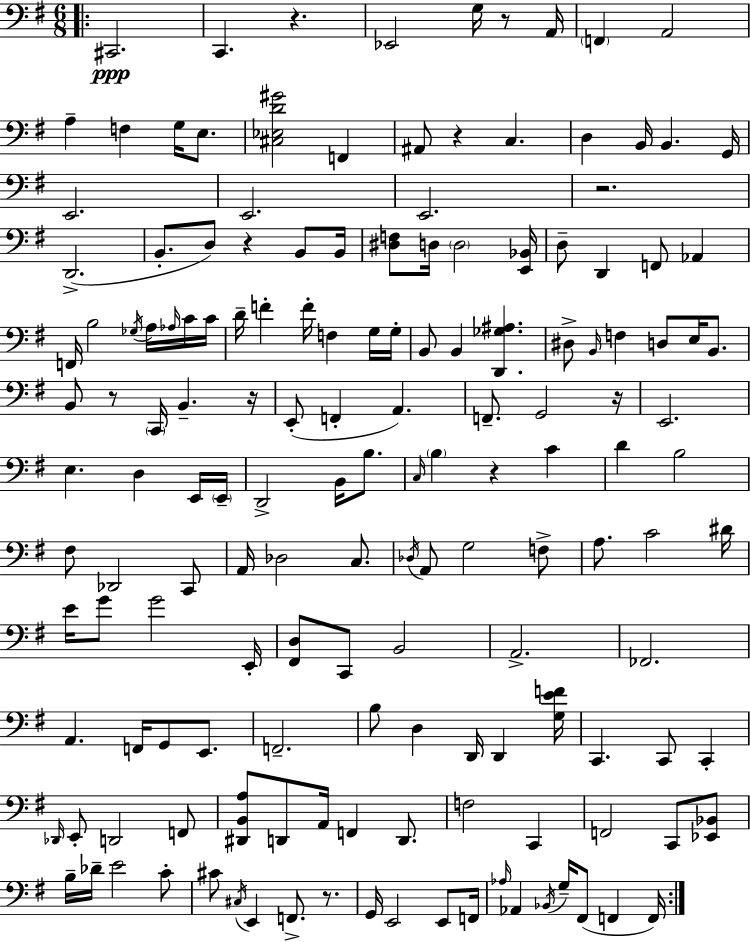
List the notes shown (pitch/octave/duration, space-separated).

C#2/h. C2/q. R/q. Eb2/h G3/s R/e A2/s F2/q A2/h A3/q F3/q G3/s E3/e. [C#3,Eb3,D4,G#4]/h F2/q A#2/e R/q C3/q. D3/q B2/s B2/q. G2/s E2/h. E2/h. E2/h. R/h. D2/h. B2/e. D3/e R/q B2/e B2/s [D#3,F3]/e D3/s D3/h [E2,Bb2]/s D3/e D2/q F2/e Ab2/q F2/s B3/h {Gb3/s} A3/s {Ab3/s} C4/s C4/s D4/s F4/q F4/s F3/q G3/s G3/s B2/e B2/q [D2,Gb3,A#3]/q. D#3/e {B2/s} F3/q D3/e E3/s B2/e. B2/e R/e C2/s B2/q. R/s E2/e F2/q A2/q. F2/e. G2/h R/s E2/h. E3/q. D3/q E2/s E2/s D2/h B2/s B3/e. {C3/s} B3/q R/q C4/q D4/q B3/h F#3/e Db2/h C2/e A2/s Db3/h C3/e. {Db3/s} A2/e G3/h F3/e A3/e. C4/h D#4/s E4/s G4/e G4/h E2/s [F#2,D3]/e C2/e B2/h A2/h. Fb2/h. A2/q. F2/s G2/e E2/e. F2/h. B3/e D3/q D2/s D2/q [G3,E4,F4]/s C2/q. C2/e C2/q {Db2/s} E2/e D2/h F2/e [D#2,B2,A3]/e D2/e A2/s F2/q D2/e. F3/h C2/q F2/h C2/e [Eb2,Bb2]/e B3/s Db4/s E4/h C4/e C#4/e {C#3/s} E2/q F2/e. R/e. G2/s E2/h E2/e F2/s {Ab3/s} Ab2/q {Bb2/s} G3/s F#2/e F2/q F2/s